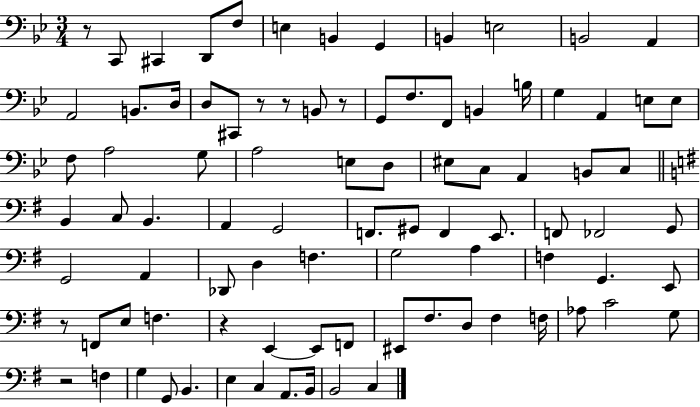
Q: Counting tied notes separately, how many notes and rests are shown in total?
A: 90